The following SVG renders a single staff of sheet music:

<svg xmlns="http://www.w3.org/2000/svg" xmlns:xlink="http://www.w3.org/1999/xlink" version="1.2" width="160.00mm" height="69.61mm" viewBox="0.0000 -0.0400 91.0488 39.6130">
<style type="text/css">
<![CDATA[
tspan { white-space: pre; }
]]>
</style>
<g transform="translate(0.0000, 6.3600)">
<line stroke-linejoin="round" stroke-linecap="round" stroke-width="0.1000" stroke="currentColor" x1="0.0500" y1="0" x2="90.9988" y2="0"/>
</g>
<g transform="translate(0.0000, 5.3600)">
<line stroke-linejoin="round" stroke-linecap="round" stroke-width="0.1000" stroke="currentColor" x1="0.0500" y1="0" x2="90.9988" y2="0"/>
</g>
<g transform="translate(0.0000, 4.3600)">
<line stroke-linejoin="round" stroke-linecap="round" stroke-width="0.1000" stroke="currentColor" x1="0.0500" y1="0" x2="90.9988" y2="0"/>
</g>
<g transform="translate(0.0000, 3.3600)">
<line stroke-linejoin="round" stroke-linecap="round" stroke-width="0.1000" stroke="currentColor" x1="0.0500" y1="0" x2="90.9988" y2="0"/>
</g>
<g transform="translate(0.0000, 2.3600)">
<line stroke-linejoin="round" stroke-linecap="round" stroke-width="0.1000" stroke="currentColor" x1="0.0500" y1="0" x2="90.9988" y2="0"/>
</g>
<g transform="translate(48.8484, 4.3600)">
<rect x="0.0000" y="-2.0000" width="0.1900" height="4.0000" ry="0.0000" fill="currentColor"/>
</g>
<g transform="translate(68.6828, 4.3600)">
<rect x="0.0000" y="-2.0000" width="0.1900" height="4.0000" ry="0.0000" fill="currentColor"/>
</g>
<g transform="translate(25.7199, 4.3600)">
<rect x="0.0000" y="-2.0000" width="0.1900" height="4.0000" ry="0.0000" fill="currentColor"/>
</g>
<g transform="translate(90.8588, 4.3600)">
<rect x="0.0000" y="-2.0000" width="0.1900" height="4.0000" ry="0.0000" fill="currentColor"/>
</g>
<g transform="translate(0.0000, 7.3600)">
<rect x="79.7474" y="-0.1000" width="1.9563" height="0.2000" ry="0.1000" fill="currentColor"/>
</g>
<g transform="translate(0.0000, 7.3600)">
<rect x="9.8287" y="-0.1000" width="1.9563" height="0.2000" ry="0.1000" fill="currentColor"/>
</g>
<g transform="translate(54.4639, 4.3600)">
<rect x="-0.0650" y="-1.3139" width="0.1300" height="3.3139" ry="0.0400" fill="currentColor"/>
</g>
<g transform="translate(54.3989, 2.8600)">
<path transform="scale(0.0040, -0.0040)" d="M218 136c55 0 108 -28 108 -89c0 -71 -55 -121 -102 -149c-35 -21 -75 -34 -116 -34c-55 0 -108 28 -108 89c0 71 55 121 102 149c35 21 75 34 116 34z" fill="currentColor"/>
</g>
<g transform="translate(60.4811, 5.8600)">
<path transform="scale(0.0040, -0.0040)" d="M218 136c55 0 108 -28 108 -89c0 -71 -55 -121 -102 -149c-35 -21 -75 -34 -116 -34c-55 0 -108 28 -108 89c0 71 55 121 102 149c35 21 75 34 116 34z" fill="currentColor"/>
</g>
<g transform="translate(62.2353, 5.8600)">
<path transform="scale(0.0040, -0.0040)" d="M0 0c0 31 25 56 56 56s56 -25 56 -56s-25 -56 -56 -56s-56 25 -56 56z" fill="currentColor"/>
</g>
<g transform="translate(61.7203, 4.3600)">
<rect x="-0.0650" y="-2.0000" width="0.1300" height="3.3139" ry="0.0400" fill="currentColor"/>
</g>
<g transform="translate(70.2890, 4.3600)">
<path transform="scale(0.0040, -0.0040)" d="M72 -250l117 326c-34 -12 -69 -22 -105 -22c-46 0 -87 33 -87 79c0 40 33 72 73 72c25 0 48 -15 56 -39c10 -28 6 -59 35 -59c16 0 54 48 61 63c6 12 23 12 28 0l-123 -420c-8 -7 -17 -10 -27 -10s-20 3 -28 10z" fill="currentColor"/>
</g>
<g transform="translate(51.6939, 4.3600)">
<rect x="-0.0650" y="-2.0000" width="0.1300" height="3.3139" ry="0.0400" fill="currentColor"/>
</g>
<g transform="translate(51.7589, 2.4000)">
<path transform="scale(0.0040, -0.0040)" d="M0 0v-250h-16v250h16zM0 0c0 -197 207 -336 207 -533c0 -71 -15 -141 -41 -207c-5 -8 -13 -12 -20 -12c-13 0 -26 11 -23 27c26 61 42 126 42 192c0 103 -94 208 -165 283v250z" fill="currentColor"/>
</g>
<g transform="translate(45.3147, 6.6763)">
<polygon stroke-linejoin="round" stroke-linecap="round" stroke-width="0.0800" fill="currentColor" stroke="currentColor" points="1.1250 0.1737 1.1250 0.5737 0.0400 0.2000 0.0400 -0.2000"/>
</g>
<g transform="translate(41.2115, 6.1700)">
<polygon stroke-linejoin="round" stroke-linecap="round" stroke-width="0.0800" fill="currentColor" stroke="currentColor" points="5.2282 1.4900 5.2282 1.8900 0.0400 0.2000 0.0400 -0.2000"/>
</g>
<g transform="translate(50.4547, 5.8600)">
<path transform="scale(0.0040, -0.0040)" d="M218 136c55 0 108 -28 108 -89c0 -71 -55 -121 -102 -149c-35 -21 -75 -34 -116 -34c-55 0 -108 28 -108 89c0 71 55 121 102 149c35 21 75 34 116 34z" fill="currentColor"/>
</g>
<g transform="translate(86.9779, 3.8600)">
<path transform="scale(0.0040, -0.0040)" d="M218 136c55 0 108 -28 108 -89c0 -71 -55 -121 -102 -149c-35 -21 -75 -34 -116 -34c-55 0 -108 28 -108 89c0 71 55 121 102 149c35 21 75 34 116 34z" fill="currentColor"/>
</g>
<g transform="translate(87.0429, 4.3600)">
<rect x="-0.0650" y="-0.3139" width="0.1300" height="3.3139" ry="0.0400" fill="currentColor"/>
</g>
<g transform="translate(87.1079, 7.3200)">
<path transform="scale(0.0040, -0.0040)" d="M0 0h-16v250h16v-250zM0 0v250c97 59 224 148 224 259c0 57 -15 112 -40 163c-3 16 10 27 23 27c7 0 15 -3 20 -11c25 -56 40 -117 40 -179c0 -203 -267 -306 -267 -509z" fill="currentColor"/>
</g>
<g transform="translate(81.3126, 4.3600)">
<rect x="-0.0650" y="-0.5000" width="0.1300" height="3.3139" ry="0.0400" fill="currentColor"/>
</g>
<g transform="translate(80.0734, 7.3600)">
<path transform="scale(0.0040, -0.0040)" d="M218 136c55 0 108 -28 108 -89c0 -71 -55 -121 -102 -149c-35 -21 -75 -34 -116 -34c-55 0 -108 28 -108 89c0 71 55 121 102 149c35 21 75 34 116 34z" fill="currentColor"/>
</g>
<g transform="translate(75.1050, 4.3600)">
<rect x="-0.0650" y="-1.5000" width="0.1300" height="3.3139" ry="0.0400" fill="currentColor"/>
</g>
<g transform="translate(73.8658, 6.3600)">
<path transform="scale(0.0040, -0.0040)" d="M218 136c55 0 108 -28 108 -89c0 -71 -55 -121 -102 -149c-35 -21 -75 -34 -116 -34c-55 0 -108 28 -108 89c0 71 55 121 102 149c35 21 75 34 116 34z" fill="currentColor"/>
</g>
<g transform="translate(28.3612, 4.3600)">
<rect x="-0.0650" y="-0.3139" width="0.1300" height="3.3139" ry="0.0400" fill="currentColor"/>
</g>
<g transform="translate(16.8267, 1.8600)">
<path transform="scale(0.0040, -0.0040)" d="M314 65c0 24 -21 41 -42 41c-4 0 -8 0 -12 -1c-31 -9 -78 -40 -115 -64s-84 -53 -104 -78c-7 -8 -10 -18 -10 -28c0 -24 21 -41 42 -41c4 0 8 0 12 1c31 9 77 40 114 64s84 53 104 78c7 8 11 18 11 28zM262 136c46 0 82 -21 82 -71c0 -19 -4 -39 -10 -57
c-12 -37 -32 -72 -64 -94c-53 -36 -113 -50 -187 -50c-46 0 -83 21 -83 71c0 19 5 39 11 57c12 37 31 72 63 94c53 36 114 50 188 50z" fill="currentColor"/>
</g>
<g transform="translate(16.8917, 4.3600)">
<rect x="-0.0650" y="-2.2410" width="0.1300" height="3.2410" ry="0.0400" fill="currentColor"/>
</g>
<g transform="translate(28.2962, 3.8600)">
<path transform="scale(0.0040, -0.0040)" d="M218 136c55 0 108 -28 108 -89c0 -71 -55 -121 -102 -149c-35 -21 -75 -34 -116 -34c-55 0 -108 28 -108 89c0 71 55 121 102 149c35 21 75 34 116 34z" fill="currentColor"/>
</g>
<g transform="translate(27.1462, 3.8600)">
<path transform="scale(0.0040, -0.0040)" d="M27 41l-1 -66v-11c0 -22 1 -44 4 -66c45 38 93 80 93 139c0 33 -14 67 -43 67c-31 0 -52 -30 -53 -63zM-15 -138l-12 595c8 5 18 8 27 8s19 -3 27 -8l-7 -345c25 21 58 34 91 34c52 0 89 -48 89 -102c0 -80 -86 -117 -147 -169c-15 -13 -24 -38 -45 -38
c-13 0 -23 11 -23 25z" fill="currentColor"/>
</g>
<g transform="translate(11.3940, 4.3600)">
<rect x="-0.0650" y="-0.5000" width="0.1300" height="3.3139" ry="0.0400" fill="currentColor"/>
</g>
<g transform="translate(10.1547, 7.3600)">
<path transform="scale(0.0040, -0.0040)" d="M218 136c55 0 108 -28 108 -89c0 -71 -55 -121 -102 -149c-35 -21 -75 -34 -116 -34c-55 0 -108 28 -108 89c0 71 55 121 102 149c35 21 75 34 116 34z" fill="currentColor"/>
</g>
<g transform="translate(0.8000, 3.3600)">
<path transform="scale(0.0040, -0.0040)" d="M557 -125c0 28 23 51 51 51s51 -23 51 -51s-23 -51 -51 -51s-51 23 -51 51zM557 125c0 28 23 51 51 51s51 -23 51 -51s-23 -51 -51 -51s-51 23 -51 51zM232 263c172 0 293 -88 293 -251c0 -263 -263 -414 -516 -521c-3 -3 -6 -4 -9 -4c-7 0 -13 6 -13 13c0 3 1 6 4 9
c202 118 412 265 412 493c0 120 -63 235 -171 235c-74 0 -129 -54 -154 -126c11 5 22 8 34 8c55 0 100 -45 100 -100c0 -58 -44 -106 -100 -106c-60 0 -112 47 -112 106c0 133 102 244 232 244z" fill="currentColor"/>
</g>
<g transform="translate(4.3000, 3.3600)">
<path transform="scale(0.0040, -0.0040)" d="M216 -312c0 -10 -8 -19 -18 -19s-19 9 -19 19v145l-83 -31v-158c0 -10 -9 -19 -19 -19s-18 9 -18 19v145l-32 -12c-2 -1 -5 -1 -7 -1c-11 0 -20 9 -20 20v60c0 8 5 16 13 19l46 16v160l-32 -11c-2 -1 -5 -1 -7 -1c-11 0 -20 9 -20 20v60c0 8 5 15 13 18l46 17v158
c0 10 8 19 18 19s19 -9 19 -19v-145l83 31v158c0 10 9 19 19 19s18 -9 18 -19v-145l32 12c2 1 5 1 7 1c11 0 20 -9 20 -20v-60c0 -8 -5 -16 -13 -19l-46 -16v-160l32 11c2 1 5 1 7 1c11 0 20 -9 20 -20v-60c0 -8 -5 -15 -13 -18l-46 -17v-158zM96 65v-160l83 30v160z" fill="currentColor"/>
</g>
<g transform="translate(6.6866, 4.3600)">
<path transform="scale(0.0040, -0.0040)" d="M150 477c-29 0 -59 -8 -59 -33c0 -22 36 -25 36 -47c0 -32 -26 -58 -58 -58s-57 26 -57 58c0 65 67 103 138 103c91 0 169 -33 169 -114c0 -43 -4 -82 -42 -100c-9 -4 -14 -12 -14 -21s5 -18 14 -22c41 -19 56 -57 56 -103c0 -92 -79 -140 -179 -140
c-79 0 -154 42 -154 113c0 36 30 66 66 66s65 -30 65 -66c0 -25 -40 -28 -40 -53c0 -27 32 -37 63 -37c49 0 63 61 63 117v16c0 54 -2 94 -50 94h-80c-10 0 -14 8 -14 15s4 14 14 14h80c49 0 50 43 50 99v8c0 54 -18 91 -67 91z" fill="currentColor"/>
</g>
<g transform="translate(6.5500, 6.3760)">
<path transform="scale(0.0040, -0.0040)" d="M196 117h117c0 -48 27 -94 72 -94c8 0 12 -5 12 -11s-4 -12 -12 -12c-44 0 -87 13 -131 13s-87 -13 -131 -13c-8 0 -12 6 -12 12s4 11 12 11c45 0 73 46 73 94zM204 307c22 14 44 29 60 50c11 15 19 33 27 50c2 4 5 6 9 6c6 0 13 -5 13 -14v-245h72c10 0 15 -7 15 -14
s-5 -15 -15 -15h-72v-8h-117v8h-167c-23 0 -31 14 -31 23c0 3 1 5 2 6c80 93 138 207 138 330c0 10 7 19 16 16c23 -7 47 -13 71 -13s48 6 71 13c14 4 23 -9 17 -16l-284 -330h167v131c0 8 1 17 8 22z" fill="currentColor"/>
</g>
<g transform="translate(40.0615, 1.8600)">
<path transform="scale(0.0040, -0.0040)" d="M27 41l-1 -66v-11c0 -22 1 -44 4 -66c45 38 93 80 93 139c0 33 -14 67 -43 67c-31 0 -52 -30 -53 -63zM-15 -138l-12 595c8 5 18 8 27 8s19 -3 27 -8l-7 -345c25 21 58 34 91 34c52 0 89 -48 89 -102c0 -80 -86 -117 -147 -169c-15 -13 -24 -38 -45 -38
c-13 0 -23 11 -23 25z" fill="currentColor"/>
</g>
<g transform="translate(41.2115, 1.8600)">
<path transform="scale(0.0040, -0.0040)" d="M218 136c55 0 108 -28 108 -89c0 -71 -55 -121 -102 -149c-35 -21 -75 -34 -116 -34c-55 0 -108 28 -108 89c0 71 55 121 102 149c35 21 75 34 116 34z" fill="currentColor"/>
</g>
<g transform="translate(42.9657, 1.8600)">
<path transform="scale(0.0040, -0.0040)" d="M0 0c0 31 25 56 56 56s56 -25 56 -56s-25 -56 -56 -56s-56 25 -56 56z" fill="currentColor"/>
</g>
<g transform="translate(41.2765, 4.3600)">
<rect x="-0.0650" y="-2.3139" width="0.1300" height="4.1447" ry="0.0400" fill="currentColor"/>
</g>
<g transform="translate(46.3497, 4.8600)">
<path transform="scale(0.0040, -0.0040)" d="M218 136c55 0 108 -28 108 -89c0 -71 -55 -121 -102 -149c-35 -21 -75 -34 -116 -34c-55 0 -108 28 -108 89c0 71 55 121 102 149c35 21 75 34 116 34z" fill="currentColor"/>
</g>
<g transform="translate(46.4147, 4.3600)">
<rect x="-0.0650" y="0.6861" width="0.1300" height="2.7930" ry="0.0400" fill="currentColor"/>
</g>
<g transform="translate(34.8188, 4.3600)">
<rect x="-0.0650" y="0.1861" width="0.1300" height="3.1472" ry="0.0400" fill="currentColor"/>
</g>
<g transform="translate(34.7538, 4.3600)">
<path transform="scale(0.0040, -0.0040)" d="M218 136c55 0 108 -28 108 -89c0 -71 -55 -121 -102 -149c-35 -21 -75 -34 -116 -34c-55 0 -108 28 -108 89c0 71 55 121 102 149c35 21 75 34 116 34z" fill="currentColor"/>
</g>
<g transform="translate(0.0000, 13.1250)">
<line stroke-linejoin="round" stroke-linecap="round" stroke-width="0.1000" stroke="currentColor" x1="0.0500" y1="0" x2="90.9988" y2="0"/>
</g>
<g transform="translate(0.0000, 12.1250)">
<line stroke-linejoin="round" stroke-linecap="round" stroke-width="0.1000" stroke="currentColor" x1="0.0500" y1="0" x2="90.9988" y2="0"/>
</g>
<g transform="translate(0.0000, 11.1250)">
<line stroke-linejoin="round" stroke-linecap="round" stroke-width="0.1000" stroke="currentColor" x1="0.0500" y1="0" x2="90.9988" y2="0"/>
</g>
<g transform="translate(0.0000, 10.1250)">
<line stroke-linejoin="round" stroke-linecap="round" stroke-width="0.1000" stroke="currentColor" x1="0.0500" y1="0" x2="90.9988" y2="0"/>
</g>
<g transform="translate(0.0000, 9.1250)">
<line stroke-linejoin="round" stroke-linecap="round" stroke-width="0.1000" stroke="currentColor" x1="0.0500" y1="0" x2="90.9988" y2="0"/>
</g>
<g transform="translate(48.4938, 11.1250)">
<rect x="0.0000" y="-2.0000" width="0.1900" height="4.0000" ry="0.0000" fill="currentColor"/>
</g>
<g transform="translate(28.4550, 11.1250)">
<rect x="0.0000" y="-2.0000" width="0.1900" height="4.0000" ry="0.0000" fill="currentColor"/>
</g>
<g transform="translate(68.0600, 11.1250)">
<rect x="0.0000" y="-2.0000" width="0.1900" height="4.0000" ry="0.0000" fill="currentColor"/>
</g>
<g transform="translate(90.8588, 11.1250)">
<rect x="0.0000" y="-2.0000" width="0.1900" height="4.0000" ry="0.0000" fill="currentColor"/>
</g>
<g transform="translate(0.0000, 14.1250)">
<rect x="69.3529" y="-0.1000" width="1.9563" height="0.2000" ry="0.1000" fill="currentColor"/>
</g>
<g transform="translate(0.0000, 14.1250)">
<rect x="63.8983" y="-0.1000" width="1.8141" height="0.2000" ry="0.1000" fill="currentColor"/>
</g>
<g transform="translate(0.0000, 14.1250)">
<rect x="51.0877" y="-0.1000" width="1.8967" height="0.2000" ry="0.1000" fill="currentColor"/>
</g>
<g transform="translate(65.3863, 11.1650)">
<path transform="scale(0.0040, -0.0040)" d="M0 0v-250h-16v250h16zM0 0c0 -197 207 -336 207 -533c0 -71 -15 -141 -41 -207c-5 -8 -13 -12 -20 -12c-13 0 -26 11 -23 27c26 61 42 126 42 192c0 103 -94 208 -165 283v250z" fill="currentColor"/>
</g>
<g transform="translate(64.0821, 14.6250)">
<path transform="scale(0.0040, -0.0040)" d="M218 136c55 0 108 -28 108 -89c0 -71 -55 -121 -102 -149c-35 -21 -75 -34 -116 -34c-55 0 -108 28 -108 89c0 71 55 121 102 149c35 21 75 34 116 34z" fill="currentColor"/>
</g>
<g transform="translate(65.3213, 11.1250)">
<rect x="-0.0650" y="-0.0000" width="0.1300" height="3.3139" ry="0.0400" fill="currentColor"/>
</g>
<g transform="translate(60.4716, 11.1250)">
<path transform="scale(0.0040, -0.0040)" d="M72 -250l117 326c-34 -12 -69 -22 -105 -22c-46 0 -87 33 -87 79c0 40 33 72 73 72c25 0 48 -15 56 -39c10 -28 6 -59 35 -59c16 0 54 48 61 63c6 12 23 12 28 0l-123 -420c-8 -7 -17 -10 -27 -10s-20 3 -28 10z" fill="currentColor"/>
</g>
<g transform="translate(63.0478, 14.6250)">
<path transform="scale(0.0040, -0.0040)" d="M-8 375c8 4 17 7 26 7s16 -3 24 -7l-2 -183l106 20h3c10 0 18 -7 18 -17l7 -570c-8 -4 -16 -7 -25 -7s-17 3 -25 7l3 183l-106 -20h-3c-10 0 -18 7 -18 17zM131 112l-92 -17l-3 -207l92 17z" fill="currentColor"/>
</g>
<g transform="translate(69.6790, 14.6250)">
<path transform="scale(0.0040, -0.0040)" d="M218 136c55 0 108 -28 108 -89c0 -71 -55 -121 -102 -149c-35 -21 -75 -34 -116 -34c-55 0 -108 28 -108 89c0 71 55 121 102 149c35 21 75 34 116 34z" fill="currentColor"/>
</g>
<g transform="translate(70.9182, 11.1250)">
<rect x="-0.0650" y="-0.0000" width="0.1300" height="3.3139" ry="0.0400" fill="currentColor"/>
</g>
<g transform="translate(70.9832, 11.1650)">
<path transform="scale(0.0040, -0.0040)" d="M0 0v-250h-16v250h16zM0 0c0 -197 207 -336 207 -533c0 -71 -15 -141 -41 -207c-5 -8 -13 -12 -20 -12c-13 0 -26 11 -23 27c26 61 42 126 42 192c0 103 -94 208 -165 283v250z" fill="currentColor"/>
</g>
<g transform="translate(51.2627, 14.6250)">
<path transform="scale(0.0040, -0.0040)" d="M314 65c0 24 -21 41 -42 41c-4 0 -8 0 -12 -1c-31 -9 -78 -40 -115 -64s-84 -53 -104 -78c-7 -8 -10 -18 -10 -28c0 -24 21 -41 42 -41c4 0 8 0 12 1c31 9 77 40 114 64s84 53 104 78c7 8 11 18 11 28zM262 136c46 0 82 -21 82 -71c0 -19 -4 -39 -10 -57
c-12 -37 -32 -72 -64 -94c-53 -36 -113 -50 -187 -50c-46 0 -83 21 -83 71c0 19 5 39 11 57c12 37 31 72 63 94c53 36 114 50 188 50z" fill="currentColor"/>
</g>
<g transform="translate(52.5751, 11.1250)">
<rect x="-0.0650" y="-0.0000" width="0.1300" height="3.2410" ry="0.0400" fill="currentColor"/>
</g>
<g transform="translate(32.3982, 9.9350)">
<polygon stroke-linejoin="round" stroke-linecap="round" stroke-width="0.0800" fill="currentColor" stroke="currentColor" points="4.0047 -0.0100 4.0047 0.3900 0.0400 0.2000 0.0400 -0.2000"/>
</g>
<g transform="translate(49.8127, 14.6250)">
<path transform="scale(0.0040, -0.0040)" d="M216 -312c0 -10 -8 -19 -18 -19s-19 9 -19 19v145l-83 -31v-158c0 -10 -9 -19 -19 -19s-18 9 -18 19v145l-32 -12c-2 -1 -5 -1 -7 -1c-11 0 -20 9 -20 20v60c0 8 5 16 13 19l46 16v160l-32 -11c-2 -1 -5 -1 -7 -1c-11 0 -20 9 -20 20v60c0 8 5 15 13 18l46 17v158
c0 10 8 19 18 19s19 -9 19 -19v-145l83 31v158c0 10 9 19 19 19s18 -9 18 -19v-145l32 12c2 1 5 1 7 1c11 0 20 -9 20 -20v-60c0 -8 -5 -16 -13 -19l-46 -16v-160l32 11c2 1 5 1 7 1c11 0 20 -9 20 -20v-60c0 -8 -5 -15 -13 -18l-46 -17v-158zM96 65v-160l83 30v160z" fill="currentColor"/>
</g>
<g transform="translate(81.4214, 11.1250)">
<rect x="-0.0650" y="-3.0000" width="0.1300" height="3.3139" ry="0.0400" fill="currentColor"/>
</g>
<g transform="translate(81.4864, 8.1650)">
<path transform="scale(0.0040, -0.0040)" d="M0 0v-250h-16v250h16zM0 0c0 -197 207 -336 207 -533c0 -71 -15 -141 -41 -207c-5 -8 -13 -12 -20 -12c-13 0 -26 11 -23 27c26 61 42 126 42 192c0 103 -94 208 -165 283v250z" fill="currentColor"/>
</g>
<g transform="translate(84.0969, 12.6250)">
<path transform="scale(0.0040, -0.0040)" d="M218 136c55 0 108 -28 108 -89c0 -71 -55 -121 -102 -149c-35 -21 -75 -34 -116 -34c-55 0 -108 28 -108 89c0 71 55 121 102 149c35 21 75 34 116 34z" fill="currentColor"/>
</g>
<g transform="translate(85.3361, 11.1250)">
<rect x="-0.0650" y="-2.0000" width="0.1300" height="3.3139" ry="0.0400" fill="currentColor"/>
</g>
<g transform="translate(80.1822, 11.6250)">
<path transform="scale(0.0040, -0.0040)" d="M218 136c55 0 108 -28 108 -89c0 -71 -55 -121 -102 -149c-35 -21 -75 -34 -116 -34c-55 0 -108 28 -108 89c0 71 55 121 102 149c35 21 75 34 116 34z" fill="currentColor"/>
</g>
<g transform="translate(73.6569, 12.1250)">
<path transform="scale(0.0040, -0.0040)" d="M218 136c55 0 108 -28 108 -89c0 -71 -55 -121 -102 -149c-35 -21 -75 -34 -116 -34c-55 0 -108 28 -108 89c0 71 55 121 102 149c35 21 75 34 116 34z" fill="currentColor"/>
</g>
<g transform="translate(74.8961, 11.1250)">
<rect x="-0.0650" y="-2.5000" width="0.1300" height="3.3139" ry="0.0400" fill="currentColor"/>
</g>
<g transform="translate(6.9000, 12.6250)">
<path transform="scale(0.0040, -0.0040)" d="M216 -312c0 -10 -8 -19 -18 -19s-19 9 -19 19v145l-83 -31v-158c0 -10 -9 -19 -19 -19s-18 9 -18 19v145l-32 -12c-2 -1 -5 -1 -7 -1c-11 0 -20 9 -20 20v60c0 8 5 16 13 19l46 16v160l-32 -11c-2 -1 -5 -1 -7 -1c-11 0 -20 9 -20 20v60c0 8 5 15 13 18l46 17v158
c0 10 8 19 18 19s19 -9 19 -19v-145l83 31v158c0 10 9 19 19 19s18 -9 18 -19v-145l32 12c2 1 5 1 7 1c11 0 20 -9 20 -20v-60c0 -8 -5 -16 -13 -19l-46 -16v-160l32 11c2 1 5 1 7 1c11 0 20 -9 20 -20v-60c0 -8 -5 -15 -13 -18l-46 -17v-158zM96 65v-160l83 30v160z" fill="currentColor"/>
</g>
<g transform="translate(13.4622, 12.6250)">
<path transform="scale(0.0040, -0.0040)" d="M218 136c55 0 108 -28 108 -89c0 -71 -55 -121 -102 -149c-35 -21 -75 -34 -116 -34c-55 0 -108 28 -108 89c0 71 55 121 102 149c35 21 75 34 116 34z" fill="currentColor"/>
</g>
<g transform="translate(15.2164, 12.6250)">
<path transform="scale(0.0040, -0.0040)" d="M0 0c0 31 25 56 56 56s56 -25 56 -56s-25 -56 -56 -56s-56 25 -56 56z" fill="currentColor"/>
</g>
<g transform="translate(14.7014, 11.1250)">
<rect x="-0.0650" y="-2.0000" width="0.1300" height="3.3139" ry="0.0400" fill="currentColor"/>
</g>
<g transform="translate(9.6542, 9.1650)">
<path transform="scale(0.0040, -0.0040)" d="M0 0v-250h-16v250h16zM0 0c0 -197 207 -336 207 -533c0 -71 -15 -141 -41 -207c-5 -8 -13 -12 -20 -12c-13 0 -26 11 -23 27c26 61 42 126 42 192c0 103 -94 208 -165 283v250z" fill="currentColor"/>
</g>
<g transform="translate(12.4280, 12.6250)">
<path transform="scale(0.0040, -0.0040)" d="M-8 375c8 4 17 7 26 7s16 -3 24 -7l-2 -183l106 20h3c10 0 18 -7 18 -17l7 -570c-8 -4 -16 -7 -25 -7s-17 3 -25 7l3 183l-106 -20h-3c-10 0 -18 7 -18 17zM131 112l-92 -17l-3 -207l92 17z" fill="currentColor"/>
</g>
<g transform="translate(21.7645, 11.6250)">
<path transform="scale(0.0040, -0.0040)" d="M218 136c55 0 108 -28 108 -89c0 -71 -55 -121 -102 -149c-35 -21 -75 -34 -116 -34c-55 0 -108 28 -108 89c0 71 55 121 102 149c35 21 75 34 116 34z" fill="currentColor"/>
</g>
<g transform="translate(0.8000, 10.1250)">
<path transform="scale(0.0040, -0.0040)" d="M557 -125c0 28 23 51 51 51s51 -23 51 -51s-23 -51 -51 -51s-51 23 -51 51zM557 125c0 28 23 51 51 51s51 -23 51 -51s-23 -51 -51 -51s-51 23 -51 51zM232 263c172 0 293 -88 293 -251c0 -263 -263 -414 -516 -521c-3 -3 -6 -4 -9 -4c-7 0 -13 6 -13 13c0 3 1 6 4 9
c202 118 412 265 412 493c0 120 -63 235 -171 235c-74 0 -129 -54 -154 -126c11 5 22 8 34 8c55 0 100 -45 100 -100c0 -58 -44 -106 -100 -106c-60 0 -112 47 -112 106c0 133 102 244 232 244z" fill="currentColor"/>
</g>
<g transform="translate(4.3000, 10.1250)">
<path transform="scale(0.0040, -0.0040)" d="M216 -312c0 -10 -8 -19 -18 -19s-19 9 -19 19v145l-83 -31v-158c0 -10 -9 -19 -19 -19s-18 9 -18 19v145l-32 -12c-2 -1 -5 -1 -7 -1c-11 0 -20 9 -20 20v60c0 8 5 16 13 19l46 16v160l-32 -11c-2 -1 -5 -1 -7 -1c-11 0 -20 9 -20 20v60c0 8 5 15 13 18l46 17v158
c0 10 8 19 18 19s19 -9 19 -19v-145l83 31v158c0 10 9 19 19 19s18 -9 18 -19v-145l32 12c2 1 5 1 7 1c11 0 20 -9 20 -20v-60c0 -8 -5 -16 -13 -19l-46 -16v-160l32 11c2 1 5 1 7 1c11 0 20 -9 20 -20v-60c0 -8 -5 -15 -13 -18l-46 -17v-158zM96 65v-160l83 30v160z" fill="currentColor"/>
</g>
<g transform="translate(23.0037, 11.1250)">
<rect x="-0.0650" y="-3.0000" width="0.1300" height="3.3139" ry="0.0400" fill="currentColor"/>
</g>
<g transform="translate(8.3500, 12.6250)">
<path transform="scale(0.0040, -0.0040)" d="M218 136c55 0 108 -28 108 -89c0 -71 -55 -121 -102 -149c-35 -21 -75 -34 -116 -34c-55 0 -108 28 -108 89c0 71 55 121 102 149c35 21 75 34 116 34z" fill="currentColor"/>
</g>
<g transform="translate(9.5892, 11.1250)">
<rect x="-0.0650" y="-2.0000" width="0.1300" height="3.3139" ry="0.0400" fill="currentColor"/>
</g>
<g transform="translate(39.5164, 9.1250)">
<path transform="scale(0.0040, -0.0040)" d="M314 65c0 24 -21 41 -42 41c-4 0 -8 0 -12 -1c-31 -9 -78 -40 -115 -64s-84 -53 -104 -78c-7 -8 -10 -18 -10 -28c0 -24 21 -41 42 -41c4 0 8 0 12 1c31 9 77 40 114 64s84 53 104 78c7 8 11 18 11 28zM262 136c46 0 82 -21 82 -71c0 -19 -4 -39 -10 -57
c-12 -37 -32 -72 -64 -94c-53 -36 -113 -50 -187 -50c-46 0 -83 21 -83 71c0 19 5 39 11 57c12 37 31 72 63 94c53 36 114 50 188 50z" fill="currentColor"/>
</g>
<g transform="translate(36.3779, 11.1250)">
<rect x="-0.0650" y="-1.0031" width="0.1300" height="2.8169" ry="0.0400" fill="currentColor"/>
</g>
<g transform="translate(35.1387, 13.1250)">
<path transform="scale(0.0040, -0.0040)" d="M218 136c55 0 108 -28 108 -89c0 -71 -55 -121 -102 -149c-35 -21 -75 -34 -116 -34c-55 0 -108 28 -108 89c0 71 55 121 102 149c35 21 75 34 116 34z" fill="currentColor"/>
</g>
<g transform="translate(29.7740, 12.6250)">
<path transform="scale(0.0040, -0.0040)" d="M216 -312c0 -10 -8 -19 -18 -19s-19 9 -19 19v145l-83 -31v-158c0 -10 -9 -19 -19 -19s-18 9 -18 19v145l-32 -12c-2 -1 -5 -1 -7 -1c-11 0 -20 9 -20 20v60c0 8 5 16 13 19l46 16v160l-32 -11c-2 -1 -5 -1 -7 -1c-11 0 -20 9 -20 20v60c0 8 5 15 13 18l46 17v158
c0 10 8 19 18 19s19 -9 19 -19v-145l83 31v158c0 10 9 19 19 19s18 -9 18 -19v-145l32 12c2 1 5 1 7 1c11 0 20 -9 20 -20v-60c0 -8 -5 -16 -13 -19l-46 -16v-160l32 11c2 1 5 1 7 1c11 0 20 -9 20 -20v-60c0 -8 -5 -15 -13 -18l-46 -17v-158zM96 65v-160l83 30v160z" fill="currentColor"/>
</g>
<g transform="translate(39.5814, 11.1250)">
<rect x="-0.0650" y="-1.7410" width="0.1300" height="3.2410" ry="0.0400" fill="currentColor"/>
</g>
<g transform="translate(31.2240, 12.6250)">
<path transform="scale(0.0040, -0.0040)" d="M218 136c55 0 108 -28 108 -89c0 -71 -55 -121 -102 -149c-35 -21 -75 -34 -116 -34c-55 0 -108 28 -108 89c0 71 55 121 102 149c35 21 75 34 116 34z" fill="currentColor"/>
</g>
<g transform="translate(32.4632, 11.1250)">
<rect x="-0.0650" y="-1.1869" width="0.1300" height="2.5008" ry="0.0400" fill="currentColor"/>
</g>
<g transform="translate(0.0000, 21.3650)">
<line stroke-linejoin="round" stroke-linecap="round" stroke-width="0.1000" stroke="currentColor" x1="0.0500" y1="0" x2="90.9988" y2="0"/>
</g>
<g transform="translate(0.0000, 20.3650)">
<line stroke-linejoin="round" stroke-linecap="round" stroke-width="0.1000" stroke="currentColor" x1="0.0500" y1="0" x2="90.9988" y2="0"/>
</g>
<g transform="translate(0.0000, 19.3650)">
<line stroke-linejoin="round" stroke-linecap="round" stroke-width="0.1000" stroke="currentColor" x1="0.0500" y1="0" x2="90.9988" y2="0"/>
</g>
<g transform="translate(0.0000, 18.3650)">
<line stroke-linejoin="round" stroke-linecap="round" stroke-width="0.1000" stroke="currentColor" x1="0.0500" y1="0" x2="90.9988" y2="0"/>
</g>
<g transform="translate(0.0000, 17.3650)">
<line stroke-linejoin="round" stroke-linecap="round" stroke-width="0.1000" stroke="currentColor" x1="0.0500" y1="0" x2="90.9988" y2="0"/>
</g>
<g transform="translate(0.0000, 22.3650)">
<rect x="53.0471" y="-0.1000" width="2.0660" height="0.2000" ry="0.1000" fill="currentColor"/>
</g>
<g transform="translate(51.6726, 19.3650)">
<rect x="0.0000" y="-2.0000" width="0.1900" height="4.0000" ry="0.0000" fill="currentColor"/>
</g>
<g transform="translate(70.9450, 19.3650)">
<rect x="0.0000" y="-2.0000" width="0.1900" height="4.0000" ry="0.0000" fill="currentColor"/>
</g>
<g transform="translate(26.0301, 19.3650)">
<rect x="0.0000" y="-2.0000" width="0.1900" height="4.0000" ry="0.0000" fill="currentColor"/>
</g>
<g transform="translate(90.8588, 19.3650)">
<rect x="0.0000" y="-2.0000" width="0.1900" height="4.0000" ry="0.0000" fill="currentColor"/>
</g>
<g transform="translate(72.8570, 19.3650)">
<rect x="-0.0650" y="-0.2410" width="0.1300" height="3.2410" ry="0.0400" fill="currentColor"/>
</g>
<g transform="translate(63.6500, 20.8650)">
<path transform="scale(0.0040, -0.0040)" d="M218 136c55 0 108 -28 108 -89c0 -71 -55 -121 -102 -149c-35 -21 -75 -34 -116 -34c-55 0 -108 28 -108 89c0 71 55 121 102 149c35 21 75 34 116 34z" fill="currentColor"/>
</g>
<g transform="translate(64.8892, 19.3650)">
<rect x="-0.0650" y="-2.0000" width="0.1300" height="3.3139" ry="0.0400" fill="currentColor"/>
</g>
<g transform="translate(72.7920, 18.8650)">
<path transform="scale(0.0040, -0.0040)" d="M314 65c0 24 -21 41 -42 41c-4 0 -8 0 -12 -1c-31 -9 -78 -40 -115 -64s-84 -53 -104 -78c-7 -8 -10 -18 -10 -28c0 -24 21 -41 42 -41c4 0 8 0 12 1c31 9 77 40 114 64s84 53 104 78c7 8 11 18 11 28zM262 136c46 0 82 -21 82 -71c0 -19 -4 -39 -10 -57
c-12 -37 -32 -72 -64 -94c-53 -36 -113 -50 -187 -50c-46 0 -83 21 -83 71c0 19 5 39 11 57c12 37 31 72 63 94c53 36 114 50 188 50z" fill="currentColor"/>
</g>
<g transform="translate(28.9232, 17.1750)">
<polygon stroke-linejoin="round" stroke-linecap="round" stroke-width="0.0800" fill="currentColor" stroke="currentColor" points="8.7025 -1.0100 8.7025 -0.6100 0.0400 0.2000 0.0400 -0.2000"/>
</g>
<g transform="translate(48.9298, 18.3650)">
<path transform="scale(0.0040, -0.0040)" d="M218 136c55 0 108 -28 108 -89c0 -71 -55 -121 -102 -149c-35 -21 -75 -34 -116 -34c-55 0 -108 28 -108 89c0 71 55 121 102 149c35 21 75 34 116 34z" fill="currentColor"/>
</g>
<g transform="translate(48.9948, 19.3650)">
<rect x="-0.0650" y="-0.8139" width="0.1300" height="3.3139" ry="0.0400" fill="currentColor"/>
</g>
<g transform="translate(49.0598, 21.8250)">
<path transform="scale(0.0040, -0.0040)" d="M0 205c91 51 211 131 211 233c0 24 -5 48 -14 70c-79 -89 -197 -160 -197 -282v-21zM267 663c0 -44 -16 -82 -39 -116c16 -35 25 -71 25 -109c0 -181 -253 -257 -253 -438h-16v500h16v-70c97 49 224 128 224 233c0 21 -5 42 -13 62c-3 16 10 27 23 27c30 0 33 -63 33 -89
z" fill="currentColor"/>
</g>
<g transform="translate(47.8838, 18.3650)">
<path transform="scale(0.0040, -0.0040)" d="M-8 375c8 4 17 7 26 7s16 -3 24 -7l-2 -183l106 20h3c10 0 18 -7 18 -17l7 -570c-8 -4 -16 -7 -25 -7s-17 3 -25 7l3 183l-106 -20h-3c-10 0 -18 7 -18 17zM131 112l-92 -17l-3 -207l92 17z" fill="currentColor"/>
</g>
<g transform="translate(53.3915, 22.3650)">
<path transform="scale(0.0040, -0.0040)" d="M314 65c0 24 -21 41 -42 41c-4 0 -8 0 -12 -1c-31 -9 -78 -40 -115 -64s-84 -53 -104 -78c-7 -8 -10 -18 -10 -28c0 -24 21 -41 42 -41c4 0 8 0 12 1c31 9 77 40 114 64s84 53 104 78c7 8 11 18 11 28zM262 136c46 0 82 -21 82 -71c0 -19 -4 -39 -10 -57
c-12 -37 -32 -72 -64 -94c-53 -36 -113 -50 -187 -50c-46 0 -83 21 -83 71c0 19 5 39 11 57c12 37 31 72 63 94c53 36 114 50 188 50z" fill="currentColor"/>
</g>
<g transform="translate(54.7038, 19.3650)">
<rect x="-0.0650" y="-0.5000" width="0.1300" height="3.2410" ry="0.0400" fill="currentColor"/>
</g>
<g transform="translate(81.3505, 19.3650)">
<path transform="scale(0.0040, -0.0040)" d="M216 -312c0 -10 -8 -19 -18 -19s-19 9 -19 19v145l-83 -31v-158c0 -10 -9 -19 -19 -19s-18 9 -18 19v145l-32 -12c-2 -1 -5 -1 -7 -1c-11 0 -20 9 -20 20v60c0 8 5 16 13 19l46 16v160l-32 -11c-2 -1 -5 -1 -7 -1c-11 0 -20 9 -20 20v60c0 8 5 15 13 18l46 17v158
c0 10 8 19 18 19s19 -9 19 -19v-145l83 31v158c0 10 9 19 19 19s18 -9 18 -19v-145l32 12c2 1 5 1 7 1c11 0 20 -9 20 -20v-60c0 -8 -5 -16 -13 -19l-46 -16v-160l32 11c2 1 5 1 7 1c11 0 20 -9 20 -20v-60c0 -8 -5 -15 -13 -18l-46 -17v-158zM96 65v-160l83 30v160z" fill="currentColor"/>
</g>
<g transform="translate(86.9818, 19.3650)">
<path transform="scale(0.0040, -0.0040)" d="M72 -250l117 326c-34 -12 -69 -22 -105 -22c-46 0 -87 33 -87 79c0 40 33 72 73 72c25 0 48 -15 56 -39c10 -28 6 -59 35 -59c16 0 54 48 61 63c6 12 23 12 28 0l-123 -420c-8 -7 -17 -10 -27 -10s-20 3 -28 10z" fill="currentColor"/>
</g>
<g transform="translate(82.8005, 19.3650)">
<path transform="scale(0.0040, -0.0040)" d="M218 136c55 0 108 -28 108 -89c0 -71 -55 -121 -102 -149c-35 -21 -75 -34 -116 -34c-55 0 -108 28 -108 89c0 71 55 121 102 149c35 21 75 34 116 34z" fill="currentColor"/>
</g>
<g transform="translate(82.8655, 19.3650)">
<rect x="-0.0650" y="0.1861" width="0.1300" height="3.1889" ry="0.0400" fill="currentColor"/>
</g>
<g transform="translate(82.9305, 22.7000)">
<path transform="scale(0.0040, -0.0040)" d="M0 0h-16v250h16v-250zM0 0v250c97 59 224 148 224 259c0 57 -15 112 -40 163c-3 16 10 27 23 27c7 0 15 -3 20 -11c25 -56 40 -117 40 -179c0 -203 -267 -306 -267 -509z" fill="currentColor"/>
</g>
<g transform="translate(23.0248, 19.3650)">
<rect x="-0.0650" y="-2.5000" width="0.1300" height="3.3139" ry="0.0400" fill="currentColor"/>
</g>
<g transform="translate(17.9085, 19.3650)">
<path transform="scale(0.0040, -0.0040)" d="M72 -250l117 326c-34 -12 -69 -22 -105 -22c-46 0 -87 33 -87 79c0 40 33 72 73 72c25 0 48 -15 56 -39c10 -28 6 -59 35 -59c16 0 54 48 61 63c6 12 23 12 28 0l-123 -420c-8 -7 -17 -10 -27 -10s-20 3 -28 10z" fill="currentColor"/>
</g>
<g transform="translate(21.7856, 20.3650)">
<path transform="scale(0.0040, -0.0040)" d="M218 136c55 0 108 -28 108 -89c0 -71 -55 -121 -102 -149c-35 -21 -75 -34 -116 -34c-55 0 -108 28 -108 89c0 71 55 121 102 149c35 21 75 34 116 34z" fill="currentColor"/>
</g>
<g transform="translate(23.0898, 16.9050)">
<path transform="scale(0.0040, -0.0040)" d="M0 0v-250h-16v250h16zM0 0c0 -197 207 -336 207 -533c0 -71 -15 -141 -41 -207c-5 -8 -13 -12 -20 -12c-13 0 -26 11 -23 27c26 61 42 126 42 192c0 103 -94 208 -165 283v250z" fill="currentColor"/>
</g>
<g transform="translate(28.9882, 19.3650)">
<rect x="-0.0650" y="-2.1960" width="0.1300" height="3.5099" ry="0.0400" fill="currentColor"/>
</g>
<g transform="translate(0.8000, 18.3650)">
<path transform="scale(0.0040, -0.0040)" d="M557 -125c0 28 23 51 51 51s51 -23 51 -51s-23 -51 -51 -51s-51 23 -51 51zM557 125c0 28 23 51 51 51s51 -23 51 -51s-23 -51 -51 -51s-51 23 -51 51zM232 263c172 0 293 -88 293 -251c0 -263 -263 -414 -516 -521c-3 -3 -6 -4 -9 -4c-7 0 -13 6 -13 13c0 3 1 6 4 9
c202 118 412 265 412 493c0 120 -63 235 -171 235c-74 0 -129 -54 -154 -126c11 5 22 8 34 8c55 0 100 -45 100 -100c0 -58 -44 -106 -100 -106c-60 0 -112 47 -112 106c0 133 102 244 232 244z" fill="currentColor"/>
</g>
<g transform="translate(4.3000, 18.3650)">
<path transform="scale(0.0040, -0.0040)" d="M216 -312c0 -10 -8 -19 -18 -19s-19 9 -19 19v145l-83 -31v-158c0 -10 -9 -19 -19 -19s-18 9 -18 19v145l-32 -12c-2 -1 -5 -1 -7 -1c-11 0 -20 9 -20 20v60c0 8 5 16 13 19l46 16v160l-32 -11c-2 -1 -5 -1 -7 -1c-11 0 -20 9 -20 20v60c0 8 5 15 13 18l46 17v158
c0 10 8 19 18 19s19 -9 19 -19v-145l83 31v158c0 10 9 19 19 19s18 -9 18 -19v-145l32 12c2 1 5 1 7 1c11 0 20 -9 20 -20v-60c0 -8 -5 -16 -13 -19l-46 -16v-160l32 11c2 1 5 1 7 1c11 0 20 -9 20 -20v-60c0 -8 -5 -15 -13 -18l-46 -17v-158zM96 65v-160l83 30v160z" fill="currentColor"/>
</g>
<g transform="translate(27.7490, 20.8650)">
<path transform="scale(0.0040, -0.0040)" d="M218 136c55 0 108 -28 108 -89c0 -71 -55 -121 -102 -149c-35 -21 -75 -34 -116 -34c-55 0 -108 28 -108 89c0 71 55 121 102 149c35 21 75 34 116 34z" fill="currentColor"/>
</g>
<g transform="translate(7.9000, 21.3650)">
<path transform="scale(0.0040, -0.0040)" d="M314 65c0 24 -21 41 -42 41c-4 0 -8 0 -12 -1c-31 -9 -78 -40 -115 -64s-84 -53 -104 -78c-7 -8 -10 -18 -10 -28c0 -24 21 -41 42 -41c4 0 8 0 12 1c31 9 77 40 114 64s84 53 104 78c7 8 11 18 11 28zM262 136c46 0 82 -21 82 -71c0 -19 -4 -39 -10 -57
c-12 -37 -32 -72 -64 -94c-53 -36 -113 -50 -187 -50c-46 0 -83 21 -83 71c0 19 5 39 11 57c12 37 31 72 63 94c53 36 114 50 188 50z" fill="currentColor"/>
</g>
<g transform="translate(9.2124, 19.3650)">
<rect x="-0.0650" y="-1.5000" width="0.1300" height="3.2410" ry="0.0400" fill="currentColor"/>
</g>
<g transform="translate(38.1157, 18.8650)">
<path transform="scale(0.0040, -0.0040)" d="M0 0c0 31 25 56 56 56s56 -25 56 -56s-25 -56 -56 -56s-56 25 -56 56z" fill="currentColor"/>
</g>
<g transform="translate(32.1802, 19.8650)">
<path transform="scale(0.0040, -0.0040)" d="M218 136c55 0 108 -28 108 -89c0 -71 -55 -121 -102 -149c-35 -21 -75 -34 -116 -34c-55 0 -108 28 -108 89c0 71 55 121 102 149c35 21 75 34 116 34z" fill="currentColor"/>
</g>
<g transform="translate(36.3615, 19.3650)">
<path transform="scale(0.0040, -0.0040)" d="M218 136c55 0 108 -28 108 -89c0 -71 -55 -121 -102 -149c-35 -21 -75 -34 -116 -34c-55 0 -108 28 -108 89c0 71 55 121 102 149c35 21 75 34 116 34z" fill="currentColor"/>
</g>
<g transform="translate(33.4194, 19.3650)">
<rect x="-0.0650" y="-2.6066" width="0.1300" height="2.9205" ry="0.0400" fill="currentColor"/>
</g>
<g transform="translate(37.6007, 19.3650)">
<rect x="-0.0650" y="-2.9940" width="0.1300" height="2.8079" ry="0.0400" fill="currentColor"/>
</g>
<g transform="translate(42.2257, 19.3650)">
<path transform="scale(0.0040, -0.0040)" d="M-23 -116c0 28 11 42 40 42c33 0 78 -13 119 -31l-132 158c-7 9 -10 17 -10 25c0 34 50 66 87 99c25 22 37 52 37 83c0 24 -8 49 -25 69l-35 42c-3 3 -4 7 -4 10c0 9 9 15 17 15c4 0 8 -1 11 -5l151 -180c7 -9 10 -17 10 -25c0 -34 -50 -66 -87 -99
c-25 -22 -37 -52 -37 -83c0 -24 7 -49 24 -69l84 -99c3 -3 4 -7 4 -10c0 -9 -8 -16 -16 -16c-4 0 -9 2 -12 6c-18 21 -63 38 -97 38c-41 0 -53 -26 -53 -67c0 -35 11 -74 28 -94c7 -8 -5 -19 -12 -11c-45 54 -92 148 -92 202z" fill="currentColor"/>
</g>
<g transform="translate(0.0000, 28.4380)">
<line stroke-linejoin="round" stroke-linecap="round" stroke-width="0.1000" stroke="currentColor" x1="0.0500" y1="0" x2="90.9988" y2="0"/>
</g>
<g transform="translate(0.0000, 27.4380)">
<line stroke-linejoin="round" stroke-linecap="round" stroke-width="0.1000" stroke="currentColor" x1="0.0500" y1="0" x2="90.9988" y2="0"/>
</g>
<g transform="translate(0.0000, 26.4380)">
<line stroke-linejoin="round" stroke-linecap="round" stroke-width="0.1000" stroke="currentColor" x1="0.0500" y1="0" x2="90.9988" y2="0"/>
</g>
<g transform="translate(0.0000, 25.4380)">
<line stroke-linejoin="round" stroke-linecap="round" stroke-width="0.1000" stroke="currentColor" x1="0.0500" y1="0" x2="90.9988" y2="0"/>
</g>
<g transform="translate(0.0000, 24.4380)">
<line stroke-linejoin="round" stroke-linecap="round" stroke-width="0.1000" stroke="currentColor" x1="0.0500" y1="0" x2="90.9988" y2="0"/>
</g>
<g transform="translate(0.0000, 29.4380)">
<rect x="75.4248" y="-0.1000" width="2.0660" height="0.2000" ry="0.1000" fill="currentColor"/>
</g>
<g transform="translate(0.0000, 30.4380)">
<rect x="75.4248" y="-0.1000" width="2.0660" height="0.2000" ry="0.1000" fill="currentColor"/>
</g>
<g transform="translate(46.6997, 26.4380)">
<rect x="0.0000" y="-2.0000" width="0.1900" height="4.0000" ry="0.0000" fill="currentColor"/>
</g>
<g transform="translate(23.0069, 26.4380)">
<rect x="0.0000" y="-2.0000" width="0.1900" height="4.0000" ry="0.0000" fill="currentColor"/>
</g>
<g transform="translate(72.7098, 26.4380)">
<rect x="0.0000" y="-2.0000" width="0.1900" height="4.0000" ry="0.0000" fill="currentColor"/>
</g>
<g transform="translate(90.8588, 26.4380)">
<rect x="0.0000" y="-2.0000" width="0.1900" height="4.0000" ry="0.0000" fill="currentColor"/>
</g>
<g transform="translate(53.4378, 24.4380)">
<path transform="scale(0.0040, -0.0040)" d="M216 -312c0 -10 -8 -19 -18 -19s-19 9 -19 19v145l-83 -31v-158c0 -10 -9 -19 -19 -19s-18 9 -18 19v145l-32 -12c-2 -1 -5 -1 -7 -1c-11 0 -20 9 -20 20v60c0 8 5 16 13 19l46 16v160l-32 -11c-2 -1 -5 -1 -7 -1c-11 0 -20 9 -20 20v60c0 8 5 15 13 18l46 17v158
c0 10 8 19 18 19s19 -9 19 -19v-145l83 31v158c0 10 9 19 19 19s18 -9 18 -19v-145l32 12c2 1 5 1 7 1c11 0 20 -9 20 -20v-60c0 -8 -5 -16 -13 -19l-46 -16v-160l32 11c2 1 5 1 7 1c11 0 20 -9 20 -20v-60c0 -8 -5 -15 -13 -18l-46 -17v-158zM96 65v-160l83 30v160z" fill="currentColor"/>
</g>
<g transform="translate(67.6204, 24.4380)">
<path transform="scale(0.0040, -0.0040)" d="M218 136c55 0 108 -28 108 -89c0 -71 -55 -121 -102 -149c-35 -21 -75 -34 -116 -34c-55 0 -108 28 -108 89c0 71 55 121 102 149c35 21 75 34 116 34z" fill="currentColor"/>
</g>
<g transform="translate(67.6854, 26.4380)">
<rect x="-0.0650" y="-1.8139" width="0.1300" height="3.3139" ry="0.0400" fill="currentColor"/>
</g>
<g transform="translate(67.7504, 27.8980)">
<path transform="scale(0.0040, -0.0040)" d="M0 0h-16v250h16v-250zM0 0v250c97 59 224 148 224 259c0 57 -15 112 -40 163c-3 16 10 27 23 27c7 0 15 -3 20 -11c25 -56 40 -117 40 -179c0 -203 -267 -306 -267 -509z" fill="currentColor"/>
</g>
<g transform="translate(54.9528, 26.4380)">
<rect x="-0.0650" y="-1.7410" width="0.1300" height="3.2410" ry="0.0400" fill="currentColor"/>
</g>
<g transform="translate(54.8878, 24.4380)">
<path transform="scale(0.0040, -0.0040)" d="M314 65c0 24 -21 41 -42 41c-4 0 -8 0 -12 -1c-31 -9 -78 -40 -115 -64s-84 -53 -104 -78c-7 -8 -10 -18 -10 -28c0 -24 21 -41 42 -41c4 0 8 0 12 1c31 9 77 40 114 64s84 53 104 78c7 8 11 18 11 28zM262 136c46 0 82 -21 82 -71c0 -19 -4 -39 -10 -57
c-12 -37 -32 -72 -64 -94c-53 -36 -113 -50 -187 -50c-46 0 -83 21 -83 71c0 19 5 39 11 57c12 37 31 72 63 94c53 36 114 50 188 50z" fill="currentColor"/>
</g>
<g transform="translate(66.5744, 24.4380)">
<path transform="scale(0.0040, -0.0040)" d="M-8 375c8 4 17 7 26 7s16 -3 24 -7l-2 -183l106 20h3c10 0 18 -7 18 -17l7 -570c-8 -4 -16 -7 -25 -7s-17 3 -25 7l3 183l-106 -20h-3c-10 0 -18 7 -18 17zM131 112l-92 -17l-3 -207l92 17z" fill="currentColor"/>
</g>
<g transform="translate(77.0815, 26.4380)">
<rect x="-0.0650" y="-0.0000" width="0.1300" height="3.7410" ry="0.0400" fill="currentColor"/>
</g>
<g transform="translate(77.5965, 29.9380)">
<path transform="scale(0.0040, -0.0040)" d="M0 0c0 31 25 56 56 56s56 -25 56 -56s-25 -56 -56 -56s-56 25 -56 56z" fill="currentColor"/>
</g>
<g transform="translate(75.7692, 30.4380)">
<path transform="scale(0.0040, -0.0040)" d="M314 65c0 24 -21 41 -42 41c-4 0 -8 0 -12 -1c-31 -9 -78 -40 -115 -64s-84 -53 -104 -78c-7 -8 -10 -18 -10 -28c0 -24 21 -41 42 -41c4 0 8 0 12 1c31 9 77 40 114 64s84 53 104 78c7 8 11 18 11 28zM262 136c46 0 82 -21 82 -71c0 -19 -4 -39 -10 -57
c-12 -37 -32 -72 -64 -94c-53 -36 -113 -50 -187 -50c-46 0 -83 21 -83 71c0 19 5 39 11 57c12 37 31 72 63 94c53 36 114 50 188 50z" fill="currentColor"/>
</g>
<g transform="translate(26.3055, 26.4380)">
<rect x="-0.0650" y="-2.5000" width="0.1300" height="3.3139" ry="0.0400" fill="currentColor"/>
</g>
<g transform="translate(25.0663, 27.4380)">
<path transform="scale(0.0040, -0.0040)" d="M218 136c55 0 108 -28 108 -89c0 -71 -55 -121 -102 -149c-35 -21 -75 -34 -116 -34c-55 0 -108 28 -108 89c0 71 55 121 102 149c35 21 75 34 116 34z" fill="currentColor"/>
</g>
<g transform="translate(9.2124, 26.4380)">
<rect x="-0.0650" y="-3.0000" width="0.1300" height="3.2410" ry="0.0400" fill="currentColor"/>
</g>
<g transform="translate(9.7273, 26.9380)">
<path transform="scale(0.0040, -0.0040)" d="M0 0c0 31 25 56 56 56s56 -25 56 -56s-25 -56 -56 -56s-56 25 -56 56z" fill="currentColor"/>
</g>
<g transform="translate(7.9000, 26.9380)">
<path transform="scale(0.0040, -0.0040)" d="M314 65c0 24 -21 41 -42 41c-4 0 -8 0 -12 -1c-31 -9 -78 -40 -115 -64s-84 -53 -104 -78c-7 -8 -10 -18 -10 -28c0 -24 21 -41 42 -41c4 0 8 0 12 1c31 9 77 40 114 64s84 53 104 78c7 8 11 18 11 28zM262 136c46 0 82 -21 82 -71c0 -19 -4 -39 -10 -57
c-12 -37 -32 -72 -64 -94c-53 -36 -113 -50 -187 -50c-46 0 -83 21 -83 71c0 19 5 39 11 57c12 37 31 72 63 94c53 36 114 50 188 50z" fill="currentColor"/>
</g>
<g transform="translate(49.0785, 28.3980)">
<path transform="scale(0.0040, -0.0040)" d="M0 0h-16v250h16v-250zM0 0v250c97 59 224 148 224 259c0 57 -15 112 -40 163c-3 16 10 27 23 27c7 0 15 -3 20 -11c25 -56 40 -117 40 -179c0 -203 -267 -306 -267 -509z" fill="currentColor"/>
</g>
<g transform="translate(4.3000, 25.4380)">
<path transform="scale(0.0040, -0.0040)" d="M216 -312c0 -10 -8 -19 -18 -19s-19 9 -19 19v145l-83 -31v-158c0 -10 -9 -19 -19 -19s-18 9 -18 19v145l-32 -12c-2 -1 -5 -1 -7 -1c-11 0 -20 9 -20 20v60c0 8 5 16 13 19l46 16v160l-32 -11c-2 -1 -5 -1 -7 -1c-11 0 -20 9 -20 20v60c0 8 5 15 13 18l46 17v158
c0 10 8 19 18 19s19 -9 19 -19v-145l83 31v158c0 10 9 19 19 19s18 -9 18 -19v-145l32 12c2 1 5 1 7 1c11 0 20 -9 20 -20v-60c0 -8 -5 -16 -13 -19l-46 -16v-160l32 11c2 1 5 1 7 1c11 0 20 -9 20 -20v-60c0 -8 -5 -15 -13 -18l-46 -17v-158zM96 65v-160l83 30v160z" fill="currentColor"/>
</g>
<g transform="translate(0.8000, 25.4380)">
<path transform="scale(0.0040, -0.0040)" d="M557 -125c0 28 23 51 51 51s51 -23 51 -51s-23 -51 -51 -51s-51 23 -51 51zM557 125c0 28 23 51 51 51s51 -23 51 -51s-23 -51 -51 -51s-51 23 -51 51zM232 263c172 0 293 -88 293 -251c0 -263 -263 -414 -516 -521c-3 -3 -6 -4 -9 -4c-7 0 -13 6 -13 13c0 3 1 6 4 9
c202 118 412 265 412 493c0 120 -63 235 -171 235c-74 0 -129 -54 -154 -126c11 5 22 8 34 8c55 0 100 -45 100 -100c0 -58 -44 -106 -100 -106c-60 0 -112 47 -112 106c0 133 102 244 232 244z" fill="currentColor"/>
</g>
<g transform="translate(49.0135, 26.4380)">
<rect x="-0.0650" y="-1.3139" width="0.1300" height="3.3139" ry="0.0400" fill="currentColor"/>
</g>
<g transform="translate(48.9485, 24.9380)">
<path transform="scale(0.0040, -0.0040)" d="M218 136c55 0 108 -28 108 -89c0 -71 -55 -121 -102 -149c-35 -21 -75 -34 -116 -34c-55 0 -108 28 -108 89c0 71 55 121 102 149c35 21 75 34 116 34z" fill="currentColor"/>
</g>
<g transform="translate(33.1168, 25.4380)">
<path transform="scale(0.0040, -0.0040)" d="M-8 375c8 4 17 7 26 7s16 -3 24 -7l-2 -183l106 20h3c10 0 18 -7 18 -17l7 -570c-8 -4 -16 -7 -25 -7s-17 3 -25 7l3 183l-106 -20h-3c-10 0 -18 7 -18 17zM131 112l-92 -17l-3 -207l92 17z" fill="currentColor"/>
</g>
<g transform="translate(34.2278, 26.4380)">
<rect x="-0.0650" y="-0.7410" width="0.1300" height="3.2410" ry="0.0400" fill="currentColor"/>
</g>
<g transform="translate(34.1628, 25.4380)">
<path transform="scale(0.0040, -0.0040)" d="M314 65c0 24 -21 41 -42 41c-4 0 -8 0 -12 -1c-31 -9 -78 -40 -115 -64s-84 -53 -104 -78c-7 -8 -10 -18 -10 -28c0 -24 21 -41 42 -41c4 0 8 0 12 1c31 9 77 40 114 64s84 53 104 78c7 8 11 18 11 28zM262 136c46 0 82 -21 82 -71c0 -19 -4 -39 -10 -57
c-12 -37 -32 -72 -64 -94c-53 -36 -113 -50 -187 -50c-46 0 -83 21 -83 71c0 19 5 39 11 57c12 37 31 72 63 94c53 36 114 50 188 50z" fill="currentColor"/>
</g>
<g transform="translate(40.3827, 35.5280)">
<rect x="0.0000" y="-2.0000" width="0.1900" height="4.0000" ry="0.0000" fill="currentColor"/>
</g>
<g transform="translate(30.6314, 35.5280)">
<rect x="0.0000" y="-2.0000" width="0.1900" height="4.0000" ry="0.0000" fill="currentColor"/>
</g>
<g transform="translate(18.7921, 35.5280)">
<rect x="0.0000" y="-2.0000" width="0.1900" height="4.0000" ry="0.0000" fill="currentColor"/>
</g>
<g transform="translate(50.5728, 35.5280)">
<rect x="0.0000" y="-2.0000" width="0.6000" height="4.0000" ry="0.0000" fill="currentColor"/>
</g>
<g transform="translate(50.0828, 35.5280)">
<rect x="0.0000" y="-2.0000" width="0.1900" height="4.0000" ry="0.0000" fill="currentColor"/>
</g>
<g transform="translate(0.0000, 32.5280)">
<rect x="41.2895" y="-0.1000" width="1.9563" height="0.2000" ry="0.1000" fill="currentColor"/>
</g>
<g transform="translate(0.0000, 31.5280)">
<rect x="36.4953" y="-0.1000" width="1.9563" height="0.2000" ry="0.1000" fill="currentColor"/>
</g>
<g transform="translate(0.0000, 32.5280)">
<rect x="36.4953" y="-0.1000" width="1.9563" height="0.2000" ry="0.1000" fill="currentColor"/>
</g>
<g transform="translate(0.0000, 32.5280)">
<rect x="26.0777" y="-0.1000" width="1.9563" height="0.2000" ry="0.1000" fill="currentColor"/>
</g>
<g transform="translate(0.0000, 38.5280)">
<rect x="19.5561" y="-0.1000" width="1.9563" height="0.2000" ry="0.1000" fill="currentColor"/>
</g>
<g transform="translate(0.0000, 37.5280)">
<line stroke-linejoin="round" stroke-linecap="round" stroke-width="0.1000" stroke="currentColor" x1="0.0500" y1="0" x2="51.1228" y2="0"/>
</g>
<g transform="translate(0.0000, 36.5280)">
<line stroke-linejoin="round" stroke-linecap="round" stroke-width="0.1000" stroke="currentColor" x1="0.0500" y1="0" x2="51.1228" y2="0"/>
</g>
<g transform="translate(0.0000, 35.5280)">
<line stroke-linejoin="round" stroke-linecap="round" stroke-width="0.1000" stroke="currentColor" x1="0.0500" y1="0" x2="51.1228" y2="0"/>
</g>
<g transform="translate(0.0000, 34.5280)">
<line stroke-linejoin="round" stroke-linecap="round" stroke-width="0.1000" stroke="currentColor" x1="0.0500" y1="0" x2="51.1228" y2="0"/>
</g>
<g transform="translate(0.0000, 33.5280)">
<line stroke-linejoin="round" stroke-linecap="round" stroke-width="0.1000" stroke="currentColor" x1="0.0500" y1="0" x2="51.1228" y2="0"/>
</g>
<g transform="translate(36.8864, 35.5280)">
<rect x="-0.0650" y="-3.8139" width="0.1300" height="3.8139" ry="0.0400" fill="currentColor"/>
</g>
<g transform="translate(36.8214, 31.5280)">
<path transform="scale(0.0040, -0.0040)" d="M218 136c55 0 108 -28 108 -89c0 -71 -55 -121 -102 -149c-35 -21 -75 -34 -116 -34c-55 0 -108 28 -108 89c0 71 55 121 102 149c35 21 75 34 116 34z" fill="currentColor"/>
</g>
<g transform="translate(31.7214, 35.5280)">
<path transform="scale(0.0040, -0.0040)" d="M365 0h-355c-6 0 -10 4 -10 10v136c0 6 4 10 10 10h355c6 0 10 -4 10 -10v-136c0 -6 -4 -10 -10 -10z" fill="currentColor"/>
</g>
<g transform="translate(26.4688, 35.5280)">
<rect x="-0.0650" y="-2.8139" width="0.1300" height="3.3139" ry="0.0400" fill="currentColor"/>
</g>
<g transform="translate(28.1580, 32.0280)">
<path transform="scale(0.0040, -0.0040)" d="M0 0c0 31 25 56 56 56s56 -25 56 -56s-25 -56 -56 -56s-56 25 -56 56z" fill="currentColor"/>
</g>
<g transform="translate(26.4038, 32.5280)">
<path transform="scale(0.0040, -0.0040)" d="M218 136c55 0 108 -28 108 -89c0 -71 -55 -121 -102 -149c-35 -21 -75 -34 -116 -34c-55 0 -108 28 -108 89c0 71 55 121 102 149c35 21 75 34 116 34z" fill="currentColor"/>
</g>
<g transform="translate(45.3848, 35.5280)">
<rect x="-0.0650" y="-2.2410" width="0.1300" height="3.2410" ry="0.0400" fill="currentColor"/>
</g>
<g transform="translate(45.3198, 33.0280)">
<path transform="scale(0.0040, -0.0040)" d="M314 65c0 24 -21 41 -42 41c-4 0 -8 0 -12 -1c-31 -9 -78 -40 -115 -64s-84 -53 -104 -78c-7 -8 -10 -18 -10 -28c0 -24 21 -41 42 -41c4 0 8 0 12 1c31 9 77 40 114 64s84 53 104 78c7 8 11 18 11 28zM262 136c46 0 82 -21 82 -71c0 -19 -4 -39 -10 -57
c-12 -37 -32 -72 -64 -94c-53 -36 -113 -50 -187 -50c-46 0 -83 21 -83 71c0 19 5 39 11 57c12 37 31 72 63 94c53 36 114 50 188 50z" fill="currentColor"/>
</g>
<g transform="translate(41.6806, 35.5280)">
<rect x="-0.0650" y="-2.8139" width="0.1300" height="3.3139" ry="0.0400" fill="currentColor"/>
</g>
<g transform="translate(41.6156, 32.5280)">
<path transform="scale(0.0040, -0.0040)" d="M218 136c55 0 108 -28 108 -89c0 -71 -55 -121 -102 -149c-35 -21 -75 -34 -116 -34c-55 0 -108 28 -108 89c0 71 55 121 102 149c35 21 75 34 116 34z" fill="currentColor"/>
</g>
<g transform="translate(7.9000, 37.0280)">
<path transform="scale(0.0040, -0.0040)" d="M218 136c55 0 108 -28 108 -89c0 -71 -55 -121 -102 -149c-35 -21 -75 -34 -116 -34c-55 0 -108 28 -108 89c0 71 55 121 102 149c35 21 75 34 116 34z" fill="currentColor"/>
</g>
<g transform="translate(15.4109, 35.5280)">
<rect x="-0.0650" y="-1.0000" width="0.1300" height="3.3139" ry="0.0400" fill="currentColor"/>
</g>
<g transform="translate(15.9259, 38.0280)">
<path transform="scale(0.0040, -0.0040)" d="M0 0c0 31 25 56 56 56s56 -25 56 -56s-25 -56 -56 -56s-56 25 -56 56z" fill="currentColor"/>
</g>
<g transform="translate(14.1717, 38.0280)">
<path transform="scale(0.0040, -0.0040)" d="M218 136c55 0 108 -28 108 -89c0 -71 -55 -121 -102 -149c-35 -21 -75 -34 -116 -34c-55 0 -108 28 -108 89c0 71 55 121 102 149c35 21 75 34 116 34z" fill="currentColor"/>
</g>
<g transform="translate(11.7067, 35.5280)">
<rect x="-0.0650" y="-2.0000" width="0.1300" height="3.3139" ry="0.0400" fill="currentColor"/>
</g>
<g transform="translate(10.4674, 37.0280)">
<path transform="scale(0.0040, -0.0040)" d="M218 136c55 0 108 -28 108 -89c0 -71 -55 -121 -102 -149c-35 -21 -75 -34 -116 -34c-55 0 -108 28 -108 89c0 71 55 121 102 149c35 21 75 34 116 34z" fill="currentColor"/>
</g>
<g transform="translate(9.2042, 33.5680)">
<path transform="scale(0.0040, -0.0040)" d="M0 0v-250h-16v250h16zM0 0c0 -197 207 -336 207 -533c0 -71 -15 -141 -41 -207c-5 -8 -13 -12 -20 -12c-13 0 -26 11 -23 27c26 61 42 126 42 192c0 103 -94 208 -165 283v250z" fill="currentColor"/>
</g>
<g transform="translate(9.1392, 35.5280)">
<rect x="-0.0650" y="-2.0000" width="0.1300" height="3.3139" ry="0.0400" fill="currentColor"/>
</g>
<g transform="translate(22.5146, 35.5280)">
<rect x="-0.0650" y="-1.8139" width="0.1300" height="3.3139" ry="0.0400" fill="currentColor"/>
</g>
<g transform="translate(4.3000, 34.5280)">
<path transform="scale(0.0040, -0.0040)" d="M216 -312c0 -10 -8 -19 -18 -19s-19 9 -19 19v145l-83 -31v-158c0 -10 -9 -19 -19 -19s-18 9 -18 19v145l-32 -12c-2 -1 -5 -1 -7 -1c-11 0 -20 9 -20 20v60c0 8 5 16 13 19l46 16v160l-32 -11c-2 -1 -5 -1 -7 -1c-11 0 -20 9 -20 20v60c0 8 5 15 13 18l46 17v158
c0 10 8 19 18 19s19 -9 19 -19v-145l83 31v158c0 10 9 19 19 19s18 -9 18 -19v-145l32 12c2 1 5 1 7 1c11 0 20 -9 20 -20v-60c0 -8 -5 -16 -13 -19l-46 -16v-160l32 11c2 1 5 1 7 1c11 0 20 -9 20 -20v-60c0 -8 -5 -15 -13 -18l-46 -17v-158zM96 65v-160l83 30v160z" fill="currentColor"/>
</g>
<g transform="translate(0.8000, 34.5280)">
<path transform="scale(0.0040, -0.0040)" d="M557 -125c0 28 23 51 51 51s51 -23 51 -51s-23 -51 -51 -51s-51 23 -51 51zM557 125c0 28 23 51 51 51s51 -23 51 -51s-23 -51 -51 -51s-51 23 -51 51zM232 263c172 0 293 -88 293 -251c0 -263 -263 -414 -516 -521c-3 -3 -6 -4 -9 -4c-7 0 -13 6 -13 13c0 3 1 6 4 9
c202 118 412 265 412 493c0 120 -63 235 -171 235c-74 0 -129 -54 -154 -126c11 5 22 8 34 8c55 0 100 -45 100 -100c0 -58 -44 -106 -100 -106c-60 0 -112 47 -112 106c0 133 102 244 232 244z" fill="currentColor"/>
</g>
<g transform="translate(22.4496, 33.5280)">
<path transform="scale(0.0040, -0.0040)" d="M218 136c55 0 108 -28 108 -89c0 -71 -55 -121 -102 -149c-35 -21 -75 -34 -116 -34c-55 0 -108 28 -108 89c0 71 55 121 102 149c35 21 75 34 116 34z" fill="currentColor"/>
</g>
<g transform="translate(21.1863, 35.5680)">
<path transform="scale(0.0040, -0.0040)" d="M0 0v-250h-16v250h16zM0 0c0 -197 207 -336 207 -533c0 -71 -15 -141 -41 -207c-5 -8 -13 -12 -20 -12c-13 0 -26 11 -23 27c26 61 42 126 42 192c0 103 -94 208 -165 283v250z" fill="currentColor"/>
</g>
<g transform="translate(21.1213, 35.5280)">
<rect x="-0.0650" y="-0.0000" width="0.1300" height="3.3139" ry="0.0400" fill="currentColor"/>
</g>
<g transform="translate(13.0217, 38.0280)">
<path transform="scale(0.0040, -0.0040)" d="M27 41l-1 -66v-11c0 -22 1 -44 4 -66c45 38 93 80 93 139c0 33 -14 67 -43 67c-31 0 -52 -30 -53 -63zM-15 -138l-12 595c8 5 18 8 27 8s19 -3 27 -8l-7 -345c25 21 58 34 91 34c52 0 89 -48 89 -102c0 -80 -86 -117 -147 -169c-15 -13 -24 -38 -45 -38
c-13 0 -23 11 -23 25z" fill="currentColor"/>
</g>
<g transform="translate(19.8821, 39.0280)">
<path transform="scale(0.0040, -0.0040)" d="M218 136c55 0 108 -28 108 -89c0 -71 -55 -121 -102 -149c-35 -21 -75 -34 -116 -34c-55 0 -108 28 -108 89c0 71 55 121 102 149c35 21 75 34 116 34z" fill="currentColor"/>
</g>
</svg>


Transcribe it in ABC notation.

X:1
T:
M:3/4
L:1/8
K:G clef=bass
E,,2 B,4 | _E,2 D,2 _B,3/2 C,/2 | A,, G,2 A,,3 | z G,,2 E,,2 E, |
^A,, =A,,3 C,2 | ^A,, G,, =A,4 | ^D,,4 z =D,, | D,, B,,2 C, A,,2 |
G,,4 z B,, | A,, C, D,3/2 z2 =F,/2 | E,,4 A,,2 | E,4 ^D, z |
C,6 | B,,2 =F,4 | G, ^A,4 =A, | C,,6 |
A,, A,,2 _F,,3 | D,, A,2 C3 | z4 E2 | C2 B,4 |]